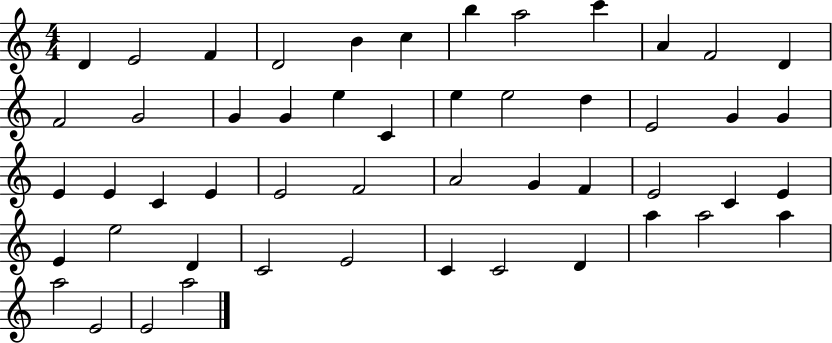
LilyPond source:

{
  \clef treble
  \numericTimeSignature
  \time 4/4
  \key c \major
  d'4 e'2 f'4 | d'2 b'4 c''4 | b''4 a''2 c'''4 | a'4 f'2 d'4 | \break f'2 g'2 | g'4 g'4 e''4 c'4 | e''4 e''2 d''4 | e'2 g'4 g'4 | \break e'4 e'4 c'4 e'4 | e'2 f'2 | a'2 g'4 f'4 | e'2 c'4 e'4 | \break e'4 e''2 d'4 | c'2 e'2 | c'4 c'2 d'4 | a''4 a''2 a''4 | \break a''2 e'2 | e'2 a''2 | \bar "|."
}